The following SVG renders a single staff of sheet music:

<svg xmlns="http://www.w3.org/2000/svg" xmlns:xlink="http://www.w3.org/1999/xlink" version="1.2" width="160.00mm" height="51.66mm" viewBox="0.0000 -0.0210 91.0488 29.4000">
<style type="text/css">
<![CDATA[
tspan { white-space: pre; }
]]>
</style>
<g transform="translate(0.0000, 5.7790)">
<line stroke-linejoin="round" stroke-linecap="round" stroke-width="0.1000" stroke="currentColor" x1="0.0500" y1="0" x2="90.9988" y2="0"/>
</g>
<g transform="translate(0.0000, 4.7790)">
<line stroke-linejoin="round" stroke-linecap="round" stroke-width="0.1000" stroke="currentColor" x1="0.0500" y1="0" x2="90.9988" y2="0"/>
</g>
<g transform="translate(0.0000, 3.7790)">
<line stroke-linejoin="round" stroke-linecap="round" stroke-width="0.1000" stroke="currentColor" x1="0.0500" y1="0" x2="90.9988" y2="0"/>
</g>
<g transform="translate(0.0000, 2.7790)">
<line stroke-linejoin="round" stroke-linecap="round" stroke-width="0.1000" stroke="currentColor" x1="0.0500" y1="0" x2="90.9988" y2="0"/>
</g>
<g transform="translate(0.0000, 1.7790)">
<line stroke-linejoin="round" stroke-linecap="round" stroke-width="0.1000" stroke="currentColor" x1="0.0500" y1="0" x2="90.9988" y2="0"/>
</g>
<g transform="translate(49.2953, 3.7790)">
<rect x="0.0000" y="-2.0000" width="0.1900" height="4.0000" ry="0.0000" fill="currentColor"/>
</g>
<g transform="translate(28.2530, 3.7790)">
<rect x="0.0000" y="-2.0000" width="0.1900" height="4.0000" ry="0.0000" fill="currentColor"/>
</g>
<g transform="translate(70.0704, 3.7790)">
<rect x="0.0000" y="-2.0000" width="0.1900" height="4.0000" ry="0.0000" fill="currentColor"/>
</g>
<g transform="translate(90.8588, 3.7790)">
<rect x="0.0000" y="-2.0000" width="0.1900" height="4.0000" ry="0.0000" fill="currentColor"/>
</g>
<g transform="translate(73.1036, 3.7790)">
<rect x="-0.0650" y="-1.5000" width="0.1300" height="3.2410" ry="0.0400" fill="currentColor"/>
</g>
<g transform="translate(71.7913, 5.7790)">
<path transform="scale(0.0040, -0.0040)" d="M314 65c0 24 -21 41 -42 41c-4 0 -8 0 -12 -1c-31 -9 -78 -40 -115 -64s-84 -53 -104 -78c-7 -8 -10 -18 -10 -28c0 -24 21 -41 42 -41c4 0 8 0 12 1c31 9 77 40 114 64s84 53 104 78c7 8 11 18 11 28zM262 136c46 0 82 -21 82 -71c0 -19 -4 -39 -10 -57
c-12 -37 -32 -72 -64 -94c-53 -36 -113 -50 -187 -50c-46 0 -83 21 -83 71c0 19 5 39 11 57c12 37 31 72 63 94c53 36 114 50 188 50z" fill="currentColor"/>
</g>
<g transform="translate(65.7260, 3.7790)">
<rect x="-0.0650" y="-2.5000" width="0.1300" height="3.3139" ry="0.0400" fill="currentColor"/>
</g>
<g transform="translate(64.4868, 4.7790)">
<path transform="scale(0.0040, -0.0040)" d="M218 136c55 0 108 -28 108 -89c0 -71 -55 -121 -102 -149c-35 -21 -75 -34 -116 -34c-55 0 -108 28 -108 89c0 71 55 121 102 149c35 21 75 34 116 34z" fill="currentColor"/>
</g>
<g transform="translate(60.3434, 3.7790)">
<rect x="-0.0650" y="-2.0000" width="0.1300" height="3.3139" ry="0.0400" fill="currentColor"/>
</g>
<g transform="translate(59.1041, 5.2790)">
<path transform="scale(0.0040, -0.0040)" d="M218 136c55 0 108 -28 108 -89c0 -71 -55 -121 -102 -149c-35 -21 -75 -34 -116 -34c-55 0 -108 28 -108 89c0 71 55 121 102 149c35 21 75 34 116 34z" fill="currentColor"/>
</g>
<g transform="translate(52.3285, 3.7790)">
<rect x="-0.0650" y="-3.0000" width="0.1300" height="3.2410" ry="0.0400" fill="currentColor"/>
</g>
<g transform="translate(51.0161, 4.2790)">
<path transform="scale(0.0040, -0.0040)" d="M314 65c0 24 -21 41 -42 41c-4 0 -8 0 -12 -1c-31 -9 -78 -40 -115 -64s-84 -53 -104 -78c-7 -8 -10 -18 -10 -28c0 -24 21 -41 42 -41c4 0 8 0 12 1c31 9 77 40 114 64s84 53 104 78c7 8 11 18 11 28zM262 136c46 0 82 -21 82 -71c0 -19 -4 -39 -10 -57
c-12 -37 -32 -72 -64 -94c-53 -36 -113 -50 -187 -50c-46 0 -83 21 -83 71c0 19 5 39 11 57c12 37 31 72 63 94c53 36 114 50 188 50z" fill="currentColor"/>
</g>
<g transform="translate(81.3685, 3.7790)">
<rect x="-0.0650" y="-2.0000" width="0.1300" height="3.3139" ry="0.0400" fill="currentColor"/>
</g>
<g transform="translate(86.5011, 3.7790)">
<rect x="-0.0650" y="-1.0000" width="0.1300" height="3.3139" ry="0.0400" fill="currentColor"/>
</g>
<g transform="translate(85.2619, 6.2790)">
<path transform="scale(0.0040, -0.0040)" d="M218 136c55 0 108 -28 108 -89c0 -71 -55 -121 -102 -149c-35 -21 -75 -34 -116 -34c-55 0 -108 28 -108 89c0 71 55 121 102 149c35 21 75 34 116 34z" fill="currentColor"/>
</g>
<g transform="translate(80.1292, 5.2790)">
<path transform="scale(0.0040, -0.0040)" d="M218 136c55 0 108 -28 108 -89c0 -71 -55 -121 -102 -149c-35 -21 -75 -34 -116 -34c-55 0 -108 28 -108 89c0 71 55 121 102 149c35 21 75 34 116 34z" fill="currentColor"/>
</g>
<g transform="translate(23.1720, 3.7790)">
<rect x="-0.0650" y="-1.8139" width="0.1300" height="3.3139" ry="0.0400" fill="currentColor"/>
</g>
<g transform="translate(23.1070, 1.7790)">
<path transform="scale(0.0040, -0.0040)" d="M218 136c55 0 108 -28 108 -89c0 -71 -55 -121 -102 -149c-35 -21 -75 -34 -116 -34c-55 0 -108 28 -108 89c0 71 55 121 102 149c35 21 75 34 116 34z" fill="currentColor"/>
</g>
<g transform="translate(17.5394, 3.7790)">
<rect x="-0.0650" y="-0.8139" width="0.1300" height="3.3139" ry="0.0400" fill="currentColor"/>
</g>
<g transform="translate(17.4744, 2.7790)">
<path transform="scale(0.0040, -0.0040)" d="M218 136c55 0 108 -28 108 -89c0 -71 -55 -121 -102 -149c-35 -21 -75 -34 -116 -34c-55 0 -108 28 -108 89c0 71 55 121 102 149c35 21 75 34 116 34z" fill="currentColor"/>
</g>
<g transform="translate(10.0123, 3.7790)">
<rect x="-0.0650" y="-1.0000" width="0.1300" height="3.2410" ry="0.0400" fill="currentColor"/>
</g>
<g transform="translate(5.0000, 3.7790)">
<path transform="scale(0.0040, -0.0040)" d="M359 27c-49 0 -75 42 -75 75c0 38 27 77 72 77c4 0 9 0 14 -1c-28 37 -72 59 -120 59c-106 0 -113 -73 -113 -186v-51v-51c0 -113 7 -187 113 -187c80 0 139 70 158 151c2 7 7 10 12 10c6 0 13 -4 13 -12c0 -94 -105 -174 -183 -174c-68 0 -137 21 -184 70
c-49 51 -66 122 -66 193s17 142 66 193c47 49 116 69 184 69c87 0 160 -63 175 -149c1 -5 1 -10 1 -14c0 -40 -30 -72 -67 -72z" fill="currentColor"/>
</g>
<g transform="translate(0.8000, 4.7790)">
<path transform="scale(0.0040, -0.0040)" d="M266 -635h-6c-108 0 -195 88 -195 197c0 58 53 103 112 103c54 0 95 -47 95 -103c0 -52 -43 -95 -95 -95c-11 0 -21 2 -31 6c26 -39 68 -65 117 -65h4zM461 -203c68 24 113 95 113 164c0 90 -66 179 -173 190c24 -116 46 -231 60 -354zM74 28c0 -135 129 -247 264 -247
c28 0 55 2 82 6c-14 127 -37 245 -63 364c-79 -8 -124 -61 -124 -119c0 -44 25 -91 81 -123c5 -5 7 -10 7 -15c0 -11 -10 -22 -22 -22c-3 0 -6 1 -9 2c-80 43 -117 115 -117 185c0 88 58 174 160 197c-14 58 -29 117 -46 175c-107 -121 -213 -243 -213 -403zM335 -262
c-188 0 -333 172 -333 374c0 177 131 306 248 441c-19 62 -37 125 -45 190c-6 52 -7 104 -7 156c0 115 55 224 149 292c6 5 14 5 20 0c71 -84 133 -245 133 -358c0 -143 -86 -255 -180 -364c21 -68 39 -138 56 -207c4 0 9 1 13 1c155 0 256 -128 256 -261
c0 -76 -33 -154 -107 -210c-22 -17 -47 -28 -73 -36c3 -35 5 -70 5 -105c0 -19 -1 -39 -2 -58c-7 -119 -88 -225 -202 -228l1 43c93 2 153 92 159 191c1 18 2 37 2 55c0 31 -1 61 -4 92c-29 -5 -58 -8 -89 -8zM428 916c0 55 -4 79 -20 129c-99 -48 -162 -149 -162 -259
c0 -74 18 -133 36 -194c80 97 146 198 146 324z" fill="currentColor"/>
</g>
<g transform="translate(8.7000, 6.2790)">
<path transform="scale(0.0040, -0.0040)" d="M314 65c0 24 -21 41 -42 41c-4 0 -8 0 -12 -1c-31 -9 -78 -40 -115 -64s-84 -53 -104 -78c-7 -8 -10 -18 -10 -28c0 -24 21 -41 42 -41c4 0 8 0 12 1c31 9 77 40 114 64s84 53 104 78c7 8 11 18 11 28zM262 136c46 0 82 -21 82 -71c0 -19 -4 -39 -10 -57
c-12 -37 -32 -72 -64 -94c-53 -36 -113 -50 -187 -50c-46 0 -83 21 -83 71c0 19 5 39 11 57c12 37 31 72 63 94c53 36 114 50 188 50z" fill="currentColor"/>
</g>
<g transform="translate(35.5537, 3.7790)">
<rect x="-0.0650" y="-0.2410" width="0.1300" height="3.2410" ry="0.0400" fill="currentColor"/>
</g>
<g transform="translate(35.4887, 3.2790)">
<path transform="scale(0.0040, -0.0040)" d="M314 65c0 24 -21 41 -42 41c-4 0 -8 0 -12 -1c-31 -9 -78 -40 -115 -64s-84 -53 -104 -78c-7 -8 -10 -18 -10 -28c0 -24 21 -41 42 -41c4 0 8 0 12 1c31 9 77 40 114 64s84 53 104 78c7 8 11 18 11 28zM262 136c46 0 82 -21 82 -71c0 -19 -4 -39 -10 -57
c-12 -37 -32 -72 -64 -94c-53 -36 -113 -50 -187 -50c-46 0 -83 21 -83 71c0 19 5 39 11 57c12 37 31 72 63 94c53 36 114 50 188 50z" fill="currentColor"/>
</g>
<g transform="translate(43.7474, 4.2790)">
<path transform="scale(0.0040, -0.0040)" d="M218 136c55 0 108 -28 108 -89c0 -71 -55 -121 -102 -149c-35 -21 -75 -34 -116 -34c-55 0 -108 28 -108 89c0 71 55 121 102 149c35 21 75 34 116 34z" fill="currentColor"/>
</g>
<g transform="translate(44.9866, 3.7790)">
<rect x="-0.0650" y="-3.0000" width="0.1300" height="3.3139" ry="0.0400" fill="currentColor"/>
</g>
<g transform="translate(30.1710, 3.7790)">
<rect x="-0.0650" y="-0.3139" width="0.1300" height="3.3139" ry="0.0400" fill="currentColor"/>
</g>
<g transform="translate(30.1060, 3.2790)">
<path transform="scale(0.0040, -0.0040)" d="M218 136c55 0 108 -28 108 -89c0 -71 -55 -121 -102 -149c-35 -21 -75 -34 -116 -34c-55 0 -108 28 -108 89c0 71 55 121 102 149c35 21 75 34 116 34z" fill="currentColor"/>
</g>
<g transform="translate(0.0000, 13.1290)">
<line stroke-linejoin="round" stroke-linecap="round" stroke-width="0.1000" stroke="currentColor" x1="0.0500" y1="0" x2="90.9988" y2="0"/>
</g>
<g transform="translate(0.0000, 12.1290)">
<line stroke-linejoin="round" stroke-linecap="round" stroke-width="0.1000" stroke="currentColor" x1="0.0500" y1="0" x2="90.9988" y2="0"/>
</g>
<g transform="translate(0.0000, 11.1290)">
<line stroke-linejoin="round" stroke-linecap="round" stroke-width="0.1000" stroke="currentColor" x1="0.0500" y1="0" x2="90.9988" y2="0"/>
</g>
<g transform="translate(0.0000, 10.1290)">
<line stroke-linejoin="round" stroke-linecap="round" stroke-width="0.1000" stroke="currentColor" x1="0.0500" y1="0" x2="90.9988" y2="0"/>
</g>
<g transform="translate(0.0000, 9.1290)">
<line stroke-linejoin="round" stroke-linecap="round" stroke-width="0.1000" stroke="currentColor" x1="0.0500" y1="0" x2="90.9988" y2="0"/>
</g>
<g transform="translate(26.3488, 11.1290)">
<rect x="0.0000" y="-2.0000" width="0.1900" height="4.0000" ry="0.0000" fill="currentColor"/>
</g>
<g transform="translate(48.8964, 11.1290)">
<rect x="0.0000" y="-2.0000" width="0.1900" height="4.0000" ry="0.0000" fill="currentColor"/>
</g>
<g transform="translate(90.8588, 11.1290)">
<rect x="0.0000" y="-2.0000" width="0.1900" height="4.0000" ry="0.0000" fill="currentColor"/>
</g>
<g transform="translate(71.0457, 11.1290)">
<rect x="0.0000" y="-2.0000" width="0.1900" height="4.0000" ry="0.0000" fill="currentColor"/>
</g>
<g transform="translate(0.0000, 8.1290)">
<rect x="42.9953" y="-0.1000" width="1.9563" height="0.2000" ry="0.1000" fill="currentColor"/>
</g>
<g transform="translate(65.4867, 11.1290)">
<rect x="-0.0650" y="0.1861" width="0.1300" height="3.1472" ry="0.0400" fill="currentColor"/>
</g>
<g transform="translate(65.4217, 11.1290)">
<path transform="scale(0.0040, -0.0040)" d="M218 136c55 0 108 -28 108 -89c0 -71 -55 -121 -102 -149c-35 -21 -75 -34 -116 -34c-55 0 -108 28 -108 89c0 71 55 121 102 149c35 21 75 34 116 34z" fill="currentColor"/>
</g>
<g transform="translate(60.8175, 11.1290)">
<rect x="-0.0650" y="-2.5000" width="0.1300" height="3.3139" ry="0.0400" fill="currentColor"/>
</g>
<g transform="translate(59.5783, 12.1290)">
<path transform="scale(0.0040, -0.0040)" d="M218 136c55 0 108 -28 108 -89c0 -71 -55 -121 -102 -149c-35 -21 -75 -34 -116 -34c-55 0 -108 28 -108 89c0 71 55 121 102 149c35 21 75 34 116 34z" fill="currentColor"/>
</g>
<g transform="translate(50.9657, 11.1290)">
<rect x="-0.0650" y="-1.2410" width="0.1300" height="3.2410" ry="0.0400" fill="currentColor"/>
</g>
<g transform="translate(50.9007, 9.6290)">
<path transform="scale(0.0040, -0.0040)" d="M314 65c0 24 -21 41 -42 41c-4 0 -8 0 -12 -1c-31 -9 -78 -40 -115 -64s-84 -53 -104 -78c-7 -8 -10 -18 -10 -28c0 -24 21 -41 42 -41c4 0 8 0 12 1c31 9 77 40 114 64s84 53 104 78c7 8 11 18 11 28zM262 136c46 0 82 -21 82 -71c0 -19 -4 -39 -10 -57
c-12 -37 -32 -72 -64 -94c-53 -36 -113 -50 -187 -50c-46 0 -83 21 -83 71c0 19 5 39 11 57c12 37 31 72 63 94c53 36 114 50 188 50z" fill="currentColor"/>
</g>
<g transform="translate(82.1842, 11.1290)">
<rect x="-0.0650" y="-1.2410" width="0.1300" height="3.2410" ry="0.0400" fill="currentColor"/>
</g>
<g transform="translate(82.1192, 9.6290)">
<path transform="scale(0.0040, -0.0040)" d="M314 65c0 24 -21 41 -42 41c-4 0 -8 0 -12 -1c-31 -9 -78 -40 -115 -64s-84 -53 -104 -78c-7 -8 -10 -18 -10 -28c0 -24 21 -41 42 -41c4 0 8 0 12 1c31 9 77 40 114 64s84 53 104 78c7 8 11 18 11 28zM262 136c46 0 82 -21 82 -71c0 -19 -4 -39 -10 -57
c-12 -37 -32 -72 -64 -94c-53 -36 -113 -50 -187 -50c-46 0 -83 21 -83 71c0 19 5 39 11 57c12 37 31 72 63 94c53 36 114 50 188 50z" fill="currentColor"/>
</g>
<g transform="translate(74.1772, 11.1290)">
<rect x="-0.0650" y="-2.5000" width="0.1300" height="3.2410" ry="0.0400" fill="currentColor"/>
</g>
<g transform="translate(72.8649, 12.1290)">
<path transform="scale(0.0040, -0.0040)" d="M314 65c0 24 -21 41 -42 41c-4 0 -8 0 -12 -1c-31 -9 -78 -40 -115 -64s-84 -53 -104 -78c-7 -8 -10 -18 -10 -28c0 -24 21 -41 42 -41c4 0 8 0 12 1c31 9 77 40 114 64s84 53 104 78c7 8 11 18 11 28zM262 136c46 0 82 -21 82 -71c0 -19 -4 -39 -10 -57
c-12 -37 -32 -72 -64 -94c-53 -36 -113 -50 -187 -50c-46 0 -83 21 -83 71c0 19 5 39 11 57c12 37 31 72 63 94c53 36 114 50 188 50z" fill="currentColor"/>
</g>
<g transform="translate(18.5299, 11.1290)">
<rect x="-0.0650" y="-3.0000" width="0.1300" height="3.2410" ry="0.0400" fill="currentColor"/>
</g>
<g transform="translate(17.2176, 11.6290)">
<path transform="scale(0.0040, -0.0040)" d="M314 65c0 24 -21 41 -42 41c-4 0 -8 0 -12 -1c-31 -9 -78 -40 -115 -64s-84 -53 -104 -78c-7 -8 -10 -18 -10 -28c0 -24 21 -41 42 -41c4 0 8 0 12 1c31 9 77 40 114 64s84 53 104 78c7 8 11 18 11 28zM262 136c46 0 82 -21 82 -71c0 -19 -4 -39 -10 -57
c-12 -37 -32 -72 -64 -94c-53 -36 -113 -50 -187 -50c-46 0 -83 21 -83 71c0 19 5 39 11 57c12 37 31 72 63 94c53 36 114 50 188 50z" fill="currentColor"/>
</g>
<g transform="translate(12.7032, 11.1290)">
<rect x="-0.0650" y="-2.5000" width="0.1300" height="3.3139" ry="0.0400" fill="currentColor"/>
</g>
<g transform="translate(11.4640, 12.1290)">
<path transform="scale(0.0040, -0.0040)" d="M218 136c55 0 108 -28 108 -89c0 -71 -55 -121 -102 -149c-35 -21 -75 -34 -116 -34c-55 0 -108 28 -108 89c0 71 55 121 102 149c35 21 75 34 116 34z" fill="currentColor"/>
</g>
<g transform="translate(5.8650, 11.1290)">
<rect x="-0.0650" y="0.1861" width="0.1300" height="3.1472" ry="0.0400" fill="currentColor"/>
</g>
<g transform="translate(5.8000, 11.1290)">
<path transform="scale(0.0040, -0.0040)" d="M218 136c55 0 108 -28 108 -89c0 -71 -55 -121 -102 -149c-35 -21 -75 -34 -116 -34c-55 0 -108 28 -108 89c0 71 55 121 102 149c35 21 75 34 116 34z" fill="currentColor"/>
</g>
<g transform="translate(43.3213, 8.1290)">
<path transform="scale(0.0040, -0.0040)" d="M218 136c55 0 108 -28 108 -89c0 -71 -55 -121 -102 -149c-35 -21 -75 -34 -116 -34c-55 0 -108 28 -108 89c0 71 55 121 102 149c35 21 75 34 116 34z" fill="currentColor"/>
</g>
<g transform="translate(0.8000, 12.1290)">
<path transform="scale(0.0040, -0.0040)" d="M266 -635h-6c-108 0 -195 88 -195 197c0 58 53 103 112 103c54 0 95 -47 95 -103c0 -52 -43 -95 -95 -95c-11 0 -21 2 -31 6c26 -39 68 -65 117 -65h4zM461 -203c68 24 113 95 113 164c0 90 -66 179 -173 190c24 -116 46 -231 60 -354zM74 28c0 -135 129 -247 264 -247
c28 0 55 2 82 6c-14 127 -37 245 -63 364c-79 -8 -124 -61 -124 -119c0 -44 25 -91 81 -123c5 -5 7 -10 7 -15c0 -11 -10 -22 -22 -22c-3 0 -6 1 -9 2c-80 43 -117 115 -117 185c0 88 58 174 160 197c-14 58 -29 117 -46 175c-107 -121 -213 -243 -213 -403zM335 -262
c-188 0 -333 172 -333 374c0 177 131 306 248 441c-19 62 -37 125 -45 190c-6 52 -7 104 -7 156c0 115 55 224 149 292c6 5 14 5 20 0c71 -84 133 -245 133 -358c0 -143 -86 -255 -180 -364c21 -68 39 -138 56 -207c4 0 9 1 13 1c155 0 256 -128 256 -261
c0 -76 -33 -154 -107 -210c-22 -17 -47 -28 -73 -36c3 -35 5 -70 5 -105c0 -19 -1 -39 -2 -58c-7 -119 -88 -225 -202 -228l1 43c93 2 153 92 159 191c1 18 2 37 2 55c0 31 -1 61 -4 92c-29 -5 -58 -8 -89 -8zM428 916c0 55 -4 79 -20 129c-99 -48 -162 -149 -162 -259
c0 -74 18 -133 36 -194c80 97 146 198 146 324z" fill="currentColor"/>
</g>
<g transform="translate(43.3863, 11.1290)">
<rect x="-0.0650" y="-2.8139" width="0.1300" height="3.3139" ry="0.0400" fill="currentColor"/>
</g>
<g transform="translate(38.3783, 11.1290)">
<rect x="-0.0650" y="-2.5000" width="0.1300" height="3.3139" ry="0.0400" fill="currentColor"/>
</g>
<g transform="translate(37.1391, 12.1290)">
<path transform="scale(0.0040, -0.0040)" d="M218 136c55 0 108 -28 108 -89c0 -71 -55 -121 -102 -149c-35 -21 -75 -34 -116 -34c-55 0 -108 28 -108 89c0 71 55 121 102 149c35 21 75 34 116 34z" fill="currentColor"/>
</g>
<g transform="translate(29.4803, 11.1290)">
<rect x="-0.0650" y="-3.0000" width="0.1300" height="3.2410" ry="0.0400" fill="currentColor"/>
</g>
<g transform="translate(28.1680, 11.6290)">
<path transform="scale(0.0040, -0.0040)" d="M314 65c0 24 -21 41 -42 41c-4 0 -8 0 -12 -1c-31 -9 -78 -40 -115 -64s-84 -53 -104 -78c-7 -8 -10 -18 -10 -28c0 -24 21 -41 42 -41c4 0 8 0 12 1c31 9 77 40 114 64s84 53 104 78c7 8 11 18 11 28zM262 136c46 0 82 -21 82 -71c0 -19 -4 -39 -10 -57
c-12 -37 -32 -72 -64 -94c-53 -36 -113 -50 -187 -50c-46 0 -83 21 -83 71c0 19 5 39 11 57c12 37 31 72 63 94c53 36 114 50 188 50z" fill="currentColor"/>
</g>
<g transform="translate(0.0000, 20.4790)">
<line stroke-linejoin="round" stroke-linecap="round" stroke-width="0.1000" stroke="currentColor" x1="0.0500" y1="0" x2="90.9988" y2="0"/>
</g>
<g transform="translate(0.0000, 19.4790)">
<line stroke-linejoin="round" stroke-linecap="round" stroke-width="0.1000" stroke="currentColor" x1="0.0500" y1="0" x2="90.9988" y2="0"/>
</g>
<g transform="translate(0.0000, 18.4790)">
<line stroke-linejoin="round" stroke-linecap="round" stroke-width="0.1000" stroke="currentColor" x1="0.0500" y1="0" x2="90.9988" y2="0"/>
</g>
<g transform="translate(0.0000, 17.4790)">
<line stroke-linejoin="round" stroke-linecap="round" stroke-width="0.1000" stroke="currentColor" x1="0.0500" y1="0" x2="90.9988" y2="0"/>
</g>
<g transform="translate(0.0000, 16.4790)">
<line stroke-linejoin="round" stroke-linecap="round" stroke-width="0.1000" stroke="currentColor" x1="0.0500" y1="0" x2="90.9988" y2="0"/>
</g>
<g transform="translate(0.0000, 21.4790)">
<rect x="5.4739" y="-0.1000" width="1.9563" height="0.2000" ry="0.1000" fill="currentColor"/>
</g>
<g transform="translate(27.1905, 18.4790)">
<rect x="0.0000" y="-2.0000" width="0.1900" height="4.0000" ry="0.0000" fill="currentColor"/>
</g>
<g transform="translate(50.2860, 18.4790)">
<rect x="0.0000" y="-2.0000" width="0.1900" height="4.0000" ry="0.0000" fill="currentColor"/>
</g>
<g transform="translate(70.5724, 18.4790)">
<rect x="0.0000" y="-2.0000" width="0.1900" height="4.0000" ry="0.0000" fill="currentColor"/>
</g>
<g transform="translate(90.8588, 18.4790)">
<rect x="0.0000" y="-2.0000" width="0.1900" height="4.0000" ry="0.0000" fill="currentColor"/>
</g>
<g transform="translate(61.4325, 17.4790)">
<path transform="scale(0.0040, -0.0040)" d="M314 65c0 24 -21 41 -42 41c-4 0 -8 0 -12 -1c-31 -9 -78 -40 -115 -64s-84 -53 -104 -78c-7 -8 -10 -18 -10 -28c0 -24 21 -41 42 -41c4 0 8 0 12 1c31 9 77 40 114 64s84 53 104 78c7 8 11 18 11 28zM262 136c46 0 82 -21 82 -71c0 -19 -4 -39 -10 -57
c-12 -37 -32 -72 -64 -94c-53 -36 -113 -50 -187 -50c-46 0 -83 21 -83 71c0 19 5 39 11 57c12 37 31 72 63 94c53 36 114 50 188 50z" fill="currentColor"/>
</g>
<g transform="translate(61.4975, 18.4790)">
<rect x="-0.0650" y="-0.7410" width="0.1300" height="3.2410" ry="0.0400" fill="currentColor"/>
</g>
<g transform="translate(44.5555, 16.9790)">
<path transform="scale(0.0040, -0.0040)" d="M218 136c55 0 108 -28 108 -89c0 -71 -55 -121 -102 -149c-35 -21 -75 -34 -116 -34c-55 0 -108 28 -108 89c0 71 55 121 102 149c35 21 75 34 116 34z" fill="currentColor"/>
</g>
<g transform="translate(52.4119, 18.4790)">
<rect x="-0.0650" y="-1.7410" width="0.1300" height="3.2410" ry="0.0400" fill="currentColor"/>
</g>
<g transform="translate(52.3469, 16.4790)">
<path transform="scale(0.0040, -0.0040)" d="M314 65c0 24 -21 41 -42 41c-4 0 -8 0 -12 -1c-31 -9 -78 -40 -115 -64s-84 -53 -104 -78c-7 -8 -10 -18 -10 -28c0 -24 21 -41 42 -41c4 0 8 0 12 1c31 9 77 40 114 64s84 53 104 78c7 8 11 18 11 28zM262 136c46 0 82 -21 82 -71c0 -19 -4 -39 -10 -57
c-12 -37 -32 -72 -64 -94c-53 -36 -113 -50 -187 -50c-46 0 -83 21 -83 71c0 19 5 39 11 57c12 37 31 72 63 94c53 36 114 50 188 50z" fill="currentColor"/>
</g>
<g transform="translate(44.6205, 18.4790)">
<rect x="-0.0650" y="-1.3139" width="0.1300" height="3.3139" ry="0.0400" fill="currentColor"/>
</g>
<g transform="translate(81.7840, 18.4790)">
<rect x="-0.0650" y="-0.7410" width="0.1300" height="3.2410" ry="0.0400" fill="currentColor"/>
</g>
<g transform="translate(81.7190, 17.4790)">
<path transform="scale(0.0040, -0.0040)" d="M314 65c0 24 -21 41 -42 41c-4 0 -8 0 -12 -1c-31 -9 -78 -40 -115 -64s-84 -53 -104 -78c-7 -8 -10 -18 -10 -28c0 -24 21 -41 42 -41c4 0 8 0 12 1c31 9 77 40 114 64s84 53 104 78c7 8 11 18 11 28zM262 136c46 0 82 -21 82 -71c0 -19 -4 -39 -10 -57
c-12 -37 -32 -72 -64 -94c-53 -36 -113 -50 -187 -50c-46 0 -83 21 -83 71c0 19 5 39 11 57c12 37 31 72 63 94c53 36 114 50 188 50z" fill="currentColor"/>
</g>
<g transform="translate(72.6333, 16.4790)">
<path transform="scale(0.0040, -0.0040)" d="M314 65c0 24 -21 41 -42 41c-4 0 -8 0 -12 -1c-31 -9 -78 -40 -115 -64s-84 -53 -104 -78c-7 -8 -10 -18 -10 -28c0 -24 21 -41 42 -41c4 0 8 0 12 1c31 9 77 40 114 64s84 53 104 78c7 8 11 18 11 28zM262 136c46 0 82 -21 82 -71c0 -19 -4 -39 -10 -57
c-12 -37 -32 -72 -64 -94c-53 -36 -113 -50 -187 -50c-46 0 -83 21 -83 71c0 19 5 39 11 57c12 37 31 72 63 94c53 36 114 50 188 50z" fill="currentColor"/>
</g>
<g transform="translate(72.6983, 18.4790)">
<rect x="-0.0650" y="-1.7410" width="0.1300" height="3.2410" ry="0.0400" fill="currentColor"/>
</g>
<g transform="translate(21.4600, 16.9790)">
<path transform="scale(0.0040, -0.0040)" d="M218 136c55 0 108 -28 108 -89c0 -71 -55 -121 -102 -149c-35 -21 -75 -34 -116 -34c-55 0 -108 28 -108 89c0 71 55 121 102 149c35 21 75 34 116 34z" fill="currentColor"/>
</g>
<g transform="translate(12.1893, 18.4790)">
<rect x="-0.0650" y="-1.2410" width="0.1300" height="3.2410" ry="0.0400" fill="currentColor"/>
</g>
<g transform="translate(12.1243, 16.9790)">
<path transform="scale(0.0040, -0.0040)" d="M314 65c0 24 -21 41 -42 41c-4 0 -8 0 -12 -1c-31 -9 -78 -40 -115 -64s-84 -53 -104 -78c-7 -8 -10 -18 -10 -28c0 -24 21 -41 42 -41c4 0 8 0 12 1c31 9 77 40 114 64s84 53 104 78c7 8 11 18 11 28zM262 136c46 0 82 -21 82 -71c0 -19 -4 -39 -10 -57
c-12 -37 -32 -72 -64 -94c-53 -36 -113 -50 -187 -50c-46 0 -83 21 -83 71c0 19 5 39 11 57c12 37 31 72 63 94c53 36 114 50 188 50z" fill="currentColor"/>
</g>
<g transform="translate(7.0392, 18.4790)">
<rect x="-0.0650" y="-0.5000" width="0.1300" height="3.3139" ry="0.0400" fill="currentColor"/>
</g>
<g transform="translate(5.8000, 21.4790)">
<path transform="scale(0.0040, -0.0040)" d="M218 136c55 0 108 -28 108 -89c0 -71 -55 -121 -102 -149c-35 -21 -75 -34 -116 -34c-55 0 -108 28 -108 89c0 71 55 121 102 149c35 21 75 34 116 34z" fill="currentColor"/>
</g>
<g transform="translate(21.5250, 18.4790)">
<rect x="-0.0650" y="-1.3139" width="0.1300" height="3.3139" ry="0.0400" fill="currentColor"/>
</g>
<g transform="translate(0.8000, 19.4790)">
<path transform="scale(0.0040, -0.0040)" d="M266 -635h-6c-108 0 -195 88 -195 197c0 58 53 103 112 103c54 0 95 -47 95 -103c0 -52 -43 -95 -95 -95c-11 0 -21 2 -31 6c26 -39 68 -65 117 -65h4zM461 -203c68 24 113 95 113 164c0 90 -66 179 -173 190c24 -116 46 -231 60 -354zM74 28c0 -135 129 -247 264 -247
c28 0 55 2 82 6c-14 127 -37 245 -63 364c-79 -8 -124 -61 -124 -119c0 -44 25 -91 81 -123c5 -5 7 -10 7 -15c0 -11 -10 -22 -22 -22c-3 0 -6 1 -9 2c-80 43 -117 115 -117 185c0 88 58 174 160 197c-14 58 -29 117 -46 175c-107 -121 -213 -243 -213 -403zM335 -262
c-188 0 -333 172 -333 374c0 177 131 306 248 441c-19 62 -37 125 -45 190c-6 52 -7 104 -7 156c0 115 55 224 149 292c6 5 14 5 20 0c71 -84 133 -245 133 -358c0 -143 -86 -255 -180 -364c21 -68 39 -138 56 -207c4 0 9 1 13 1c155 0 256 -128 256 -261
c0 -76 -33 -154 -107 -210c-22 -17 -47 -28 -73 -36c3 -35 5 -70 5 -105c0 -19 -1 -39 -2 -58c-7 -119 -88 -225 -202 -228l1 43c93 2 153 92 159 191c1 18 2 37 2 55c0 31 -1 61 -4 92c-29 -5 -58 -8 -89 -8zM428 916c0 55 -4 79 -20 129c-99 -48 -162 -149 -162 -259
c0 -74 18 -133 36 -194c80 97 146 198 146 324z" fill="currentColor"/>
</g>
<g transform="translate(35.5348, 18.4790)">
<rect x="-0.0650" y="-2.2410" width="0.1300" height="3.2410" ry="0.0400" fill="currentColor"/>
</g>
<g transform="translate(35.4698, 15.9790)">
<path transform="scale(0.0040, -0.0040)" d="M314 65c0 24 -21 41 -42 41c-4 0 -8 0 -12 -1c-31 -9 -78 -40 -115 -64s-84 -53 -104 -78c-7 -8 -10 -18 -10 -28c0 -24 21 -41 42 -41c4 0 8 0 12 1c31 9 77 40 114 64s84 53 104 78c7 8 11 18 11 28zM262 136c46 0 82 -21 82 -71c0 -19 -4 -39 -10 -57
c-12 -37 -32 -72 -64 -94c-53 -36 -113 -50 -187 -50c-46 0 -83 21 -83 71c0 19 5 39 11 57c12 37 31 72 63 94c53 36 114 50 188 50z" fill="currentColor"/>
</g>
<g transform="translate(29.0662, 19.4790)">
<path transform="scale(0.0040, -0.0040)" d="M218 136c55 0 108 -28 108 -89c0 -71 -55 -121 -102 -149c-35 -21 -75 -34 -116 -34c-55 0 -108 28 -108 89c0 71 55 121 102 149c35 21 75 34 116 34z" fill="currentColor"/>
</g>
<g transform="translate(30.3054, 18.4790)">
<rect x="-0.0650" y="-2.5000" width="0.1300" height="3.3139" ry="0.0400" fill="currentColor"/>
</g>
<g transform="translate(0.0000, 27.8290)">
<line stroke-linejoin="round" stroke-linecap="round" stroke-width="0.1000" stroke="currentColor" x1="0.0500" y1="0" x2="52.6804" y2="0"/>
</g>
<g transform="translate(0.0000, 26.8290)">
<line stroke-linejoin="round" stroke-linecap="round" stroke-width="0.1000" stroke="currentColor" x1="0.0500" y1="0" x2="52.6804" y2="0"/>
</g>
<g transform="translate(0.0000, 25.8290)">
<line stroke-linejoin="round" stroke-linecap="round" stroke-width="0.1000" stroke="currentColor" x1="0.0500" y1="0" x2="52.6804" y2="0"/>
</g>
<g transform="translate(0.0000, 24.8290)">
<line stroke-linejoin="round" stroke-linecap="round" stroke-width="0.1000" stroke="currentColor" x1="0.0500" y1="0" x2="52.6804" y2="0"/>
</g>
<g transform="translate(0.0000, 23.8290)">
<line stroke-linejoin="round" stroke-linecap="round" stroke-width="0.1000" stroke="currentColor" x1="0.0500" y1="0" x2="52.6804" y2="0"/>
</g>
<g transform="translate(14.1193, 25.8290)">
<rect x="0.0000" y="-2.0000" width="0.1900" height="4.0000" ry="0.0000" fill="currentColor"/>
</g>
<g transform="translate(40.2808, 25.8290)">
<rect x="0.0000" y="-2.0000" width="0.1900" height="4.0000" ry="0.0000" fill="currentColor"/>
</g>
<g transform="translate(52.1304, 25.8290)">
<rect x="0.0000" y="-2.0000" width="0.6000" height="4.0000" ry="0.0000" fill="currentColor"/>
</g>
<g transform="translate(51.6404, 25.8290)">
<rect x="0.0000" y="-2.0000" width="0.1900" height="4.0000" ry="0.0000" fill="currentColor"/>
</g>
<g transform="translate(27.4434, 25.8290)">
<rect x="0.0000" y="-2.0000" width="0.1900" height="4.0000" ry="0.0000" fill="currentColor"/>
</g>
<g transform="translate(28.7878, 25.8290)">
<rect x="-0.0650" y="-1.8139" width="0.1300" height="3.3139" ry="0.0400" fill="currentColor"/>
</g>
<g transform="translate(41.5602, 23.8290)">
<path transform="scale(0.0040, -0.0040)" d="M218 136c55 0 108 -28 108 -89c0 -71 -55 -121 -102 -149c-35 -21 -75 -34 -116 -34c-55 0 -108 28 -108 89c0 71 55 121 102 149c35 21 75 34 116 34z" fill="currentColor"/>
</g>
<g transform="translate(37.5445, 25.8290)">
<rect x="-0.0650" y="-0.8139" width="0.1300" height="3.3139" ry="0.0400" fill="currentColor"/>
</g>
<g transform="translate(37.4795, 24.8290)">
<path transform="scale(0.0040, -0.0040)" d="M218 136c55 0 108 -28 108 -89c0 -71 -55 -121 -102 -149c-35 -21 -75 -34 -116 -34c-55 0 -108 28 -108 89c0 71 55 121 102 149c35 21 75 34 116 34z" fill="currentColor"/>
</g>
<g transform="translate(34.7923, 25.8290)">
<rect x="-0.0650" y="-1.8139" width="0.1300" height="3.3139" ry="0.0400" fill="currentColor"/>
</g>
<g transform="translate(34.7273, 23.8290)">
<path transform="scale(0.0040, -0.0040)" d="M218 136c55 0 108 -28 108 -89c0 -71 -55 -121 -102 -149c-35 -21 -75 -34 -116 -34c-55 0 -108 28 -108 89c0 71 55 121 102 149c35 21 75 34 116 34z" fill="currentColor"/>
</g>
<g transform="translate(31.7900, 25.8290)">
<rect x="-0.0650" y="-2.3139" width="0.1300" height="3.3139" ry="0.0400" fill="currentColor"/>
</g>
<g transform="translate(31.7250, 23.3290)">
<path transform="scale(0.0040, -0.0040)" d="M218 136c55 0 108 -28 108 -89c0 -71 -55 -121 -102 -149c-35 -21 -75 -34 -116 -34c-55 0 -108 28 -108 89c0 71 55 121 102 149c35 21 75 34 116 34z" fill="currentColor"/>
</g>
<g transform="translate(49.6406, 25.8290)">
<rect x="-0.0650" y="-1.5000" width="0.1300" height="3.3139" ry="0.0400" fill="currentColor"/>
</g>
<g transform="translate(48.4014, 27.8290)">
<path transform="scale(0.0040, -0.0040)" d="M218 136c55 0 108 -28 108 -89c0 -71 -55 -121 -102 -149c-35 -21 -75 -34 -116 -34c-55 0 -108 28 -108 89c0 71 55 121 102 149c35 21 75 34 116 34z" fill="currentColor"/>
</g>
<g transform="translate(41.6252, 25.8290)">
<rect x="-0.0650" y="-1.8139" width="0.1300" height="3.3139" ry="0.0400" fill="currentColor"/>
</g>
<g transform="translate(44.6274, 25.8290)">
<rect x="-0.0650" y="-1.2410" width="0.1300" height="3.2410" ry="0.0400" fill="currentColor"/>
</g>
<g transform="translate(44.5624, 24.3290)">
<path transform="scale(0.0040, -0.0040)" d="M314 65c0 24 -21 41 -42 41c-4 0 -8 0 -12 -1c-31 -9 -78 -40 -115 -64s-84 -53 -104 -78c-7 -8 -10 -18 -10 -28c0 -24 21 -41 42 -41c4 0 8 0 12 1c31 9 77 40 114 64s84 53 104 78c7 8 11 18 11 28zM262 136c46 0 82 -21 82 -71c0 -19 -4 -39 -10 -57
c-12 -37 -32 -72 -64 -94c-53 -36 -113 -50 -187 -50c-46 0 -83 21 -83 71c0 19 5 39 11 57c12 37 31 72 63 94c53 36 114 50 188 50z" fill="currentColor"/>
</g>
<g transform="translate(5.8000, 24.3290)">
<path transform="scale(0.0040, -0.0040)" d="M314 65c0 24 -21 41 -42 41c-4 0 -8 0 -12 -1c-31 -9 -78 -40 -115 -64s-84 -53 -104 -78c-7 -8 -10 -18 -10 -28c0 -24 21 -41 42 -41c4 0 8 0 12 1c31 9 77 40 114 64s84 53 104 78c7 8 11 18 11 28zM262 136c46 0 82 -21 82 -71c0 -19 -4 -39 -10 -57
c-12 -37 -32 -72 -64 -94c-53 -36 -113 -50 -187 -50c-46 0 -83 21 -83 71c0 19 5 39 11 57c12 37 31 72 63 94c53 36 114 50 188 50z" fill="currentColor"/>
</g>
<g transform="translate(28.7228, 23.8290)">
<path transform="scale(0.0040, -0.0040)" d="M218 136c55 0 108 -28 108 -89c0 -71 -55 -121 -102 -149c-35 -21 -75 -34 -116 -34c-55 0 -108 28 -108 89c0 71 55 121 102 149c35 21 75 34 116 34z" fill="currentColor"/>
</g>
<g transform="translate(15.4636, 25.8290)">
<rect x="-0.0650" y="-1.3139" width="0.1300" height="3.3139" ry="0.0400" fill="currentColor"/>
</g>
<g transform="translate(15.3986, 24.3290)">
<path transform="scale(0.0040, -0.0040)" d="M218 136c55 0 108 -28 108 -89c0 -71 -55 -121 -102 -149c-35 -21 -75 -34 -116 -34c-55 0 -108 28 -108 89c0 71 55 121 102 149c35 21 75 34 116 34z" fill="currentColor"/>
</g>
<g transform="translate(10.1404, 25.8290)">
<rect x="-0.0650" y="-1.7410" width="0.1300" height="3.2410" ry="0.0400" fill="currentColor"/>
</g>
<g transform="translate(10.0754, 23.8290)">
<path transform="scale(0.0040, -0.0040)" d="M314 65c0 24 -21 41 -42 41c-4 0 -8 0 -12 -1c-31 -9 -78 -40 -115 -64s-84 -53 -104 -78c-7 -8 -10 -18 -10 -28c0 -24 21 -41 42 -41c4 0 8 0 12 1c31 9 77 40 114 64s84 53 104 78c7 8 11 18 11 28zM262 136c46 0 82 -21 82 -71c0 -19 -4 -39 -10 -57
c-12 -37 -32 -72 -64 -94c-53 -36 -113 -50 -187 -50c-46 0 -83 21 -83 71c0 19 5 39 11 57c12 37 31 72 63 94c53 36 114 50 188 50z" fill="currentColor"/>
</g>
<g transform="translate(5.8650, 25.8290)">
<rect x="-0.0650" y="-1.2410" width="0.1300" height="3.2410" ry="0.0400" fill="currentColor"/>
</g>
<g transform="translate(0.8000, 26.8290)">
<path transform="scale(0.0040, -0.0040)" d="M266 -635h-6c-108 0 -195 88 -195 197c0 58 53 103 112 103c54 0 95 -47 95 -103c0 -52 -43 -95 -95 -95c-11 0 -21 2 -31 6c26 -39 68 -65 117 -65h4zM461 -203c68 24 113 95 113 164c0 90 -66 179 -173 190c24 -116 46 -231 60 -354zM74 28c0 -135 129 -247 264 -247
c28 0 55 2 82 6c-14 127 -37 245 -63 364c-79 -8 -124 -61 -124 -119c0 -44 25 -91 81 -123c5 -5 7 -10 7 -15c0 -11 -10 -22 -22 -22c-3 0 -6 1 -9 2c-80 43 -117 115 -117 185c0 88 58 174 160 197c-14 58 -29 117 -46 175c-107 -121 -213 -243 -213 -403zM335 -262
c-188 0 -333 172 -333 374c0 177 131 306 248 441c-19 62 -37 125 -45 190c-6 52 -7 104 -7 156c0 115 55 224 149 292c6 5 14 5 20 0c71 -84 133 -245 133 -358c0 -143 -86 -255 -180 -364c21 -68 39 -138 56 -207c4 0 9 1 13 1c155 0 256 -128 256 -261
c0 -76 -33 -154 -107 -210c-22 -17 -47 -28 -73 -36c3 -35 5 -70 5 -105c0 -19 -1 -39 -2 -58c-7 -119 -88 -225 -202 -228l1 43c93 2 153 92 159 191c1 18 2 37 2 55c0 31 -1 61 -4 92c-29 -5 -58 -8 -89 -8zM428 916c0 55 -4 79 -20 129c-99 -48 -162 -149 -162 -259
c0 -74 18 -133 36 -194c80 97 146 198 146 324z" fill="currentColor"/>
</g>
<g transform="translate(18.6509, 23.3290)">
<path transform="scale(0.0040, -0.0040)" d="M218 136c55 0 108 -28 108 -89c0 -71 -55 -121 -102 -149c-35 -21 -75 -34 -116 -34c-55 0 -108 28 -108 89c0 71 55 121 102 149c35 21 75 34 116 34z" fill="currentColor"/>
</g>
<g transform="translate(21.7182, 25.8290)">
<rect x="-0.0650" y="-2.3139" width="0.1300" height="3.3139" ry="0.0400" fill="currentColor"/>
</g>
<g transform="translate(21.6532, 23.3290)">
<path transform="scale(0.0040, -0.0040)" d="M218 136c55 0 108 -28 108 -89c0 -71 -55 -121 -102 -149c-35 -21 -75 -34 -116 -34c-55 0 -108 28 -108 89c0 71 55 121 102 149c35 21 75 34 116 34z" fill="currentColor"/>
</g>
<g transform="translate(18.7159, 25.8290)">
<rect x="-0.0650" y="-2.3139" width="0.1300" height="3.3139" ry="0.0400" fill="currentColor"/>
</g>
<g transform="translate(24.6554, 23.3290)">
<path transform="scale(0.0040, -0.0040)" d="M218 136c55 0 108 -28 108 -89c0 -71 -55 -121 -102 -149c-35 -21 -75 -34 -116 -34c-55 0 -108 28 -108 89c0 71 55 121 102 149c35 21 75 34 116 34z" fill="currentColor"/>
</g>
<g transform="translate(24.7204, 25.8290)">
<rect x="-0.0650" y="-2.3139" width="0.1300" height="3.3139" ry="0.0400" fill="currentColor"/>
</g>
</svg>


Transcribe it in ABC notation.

X:1
T:
M:C
L:1/8
K:C
D4 d2 f2 | c2 c4 A2 | A4 F2 G2 | E4 F2 D2 |
B2 G2 A4 | A4 G2 a2 | e4 G2 B2 | G4 e4 |
C2 e4 e2 | G2 g4 e2 | f4 d4 | f4 d4 |
e4 f4 | e2 g2 g2 g2 | f2 g2 f2 d2 | f2 e4 E2 |]